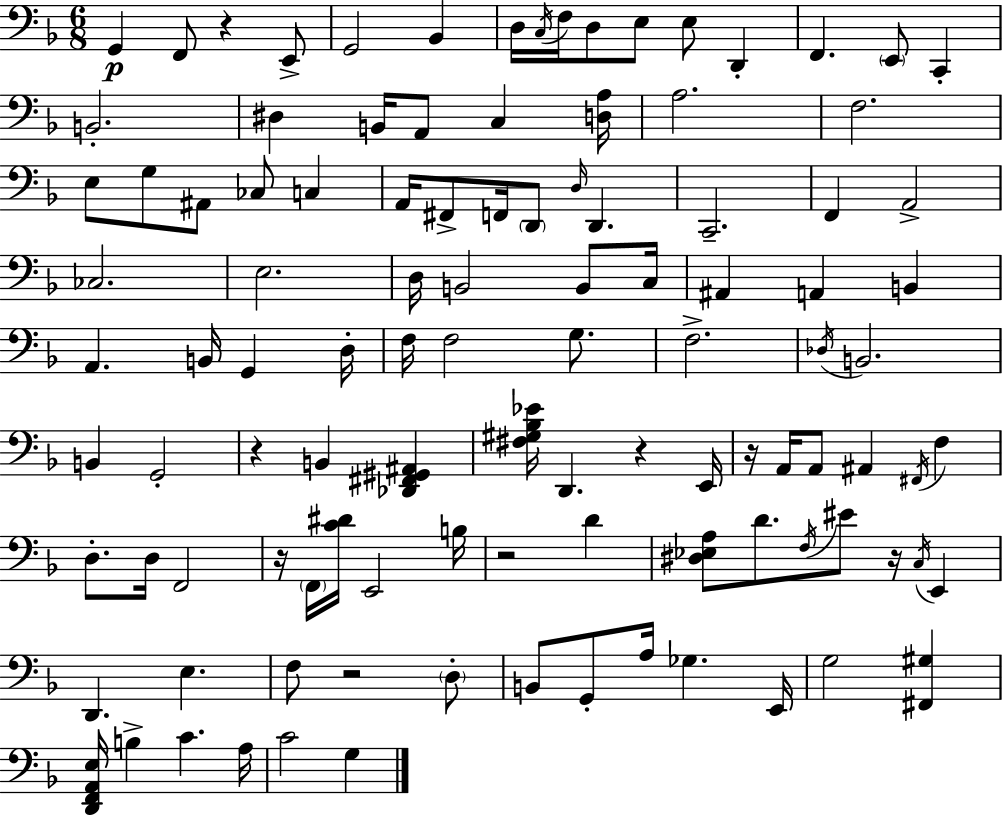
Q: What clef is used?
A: bass